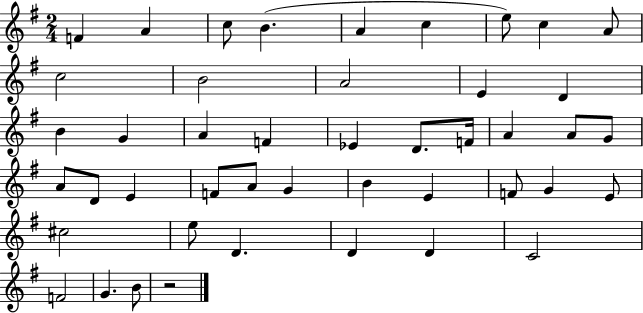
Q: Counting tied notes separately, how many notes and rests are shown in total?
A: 45